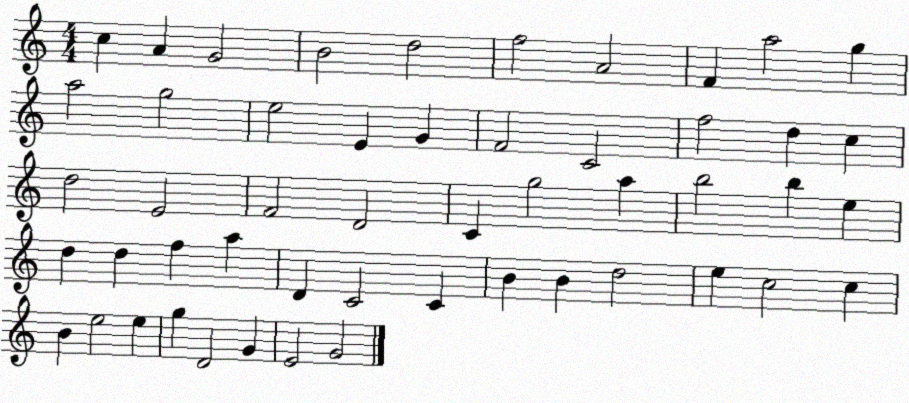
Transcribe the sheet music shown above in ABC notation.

X:1
T:
M:4/4
L:1/8
K:C
c2 A2 G4 | B4 d4 | f4 A4 | F2 a4 g2 |
a4 g4 | e4 E2 G2 | F4 C4 | f4 d2 c2 |
d4 E4 | F4 D4 | C2 g4 a2 | b4 b2 e2 |
d2 d2 f2 a2 | D2 C4 C2 | B2 B2 d4 | e2 c4 c2 |
B2 e4 e2 | g2 D4 G2 | E4 G4 |]